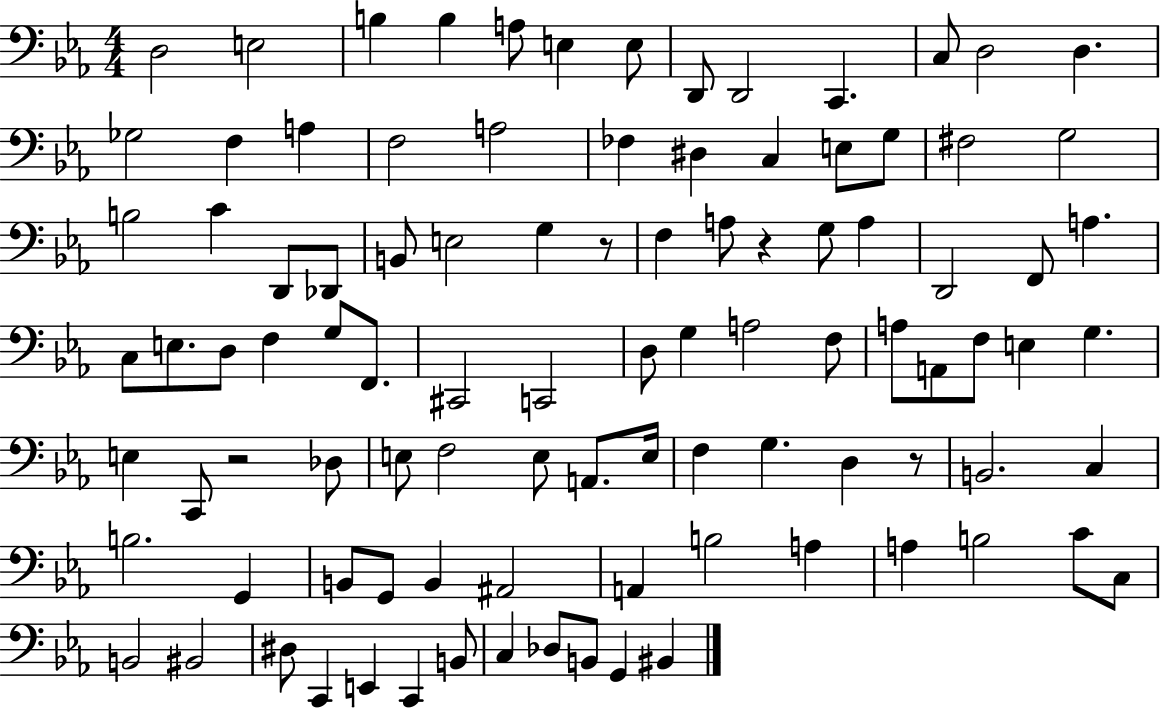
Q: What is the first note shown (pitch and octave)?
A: D3